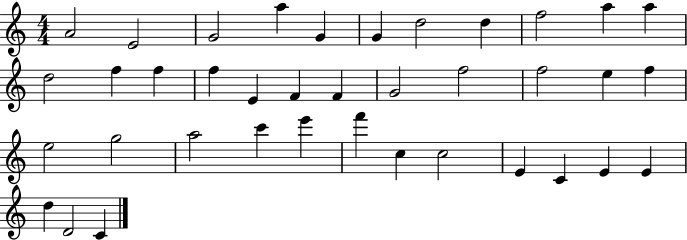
{
  \clef treble
  \numericTimeSignature
  \time 4/4
  \key c \major
  a'2 e'2 | g'2 a''4 g'4 | g'4 d''2 d''4 | f''2 a''4 a''4 | \break d''2 f''4 f''4 | f''4 e'4 f'4 f'4 | g'2 f''2 | f''2 e''4 f''4 | \break e''2 g''2 | a''2 c'''4 e'''4 | f'''4 c''4 c''2 | e'4 c'4 e'4 e'4 | \break d''4 d'2 c'4 | \bar "|."
}